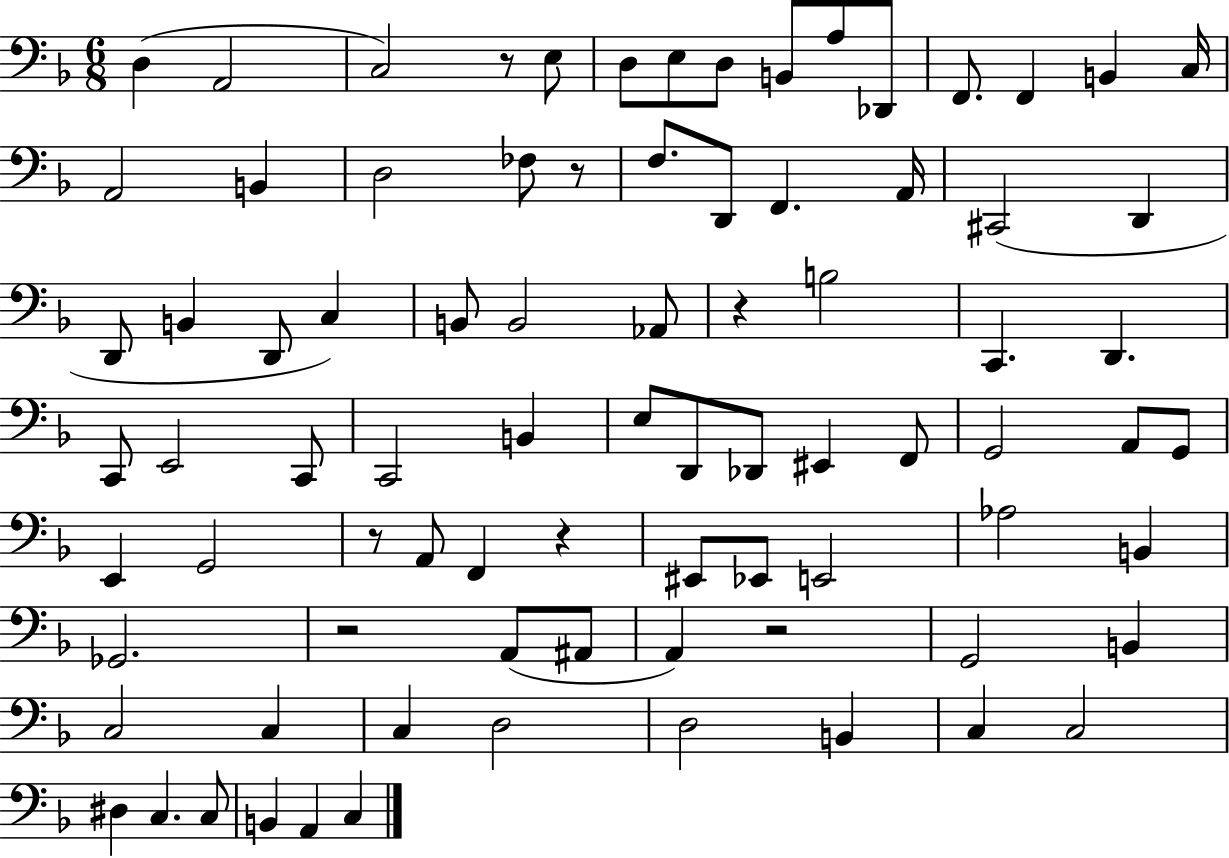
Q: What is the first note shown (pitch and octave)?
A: D3